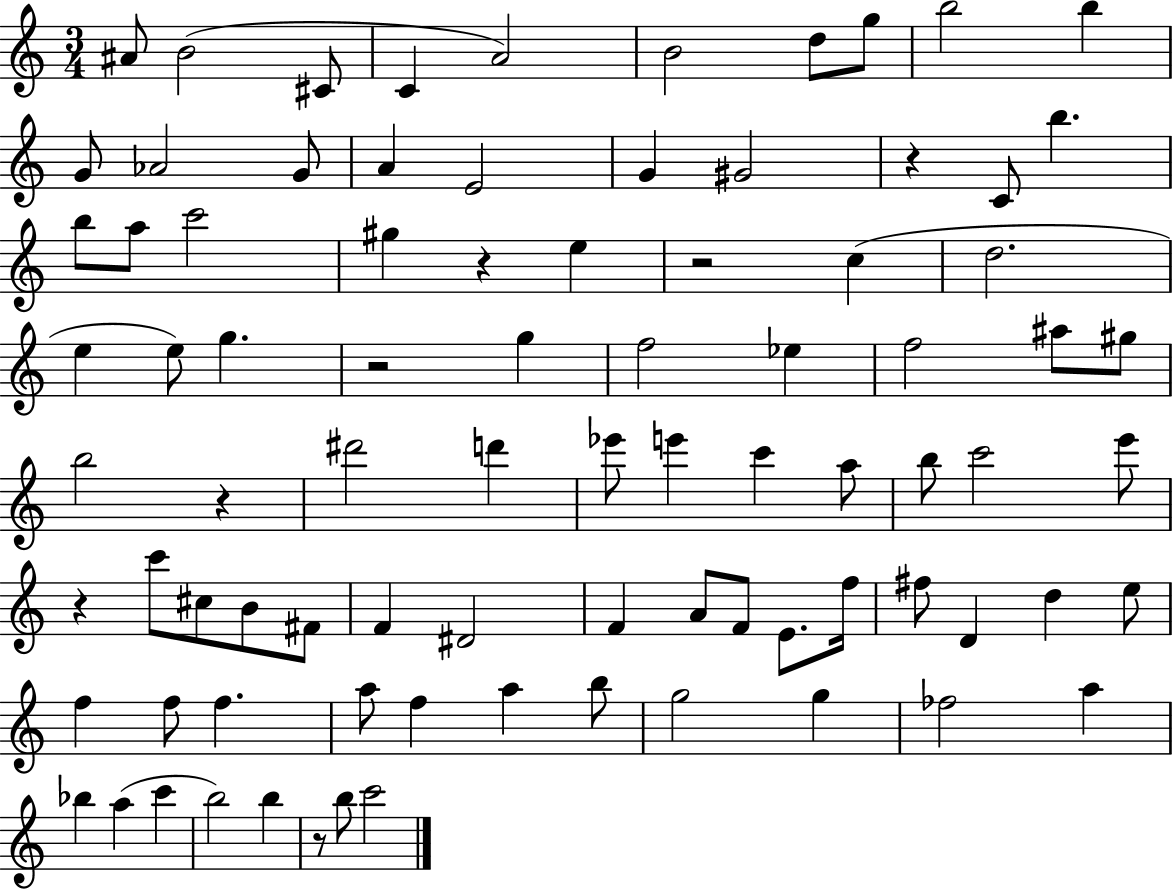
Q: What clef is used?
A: treble